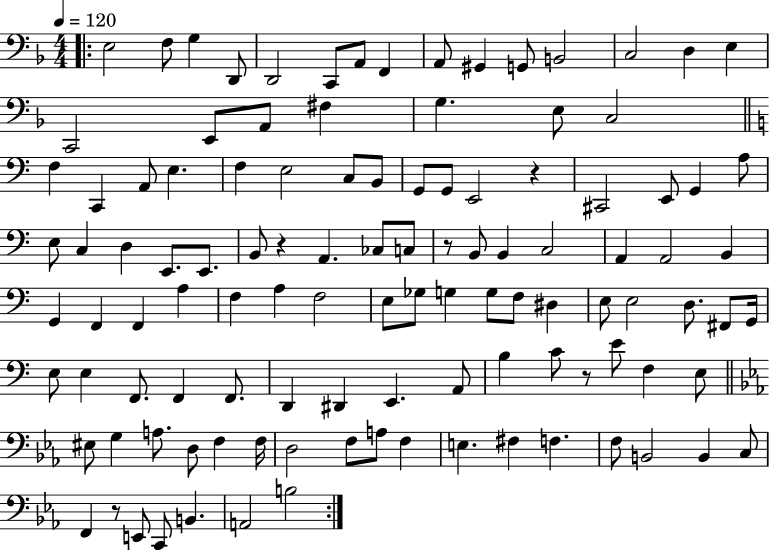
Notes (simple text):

E3/h F3/e G3/q D2/e D2/h C2/e A2/e F2/q A2/e G#2/q G2/e B2/h C3/h D3/q E3/q C2/h E2/e A2/e F#3/q G3/q. E3/e C3/h F3/q C2/q A2/e E3/q. F3/q E3/h C3/e B2/e G2/e G2/e E2/h R/q C#2/h E2/e G2/q A3/e E3/e C3/q D3/q E2/e. E2/e. B2/e R/q A2/q. Cb3/e C3/e R/e B2/e B2/q C3/h A2/q A2/h B2/q G2/q F2/q F2/q A3/q F3/q A3/q F3/h E3/e Gb3/e G3/q G3/e F3/e D#3/q E3/e E3/h D3/e. F#2/e G2/s E3/e E3/q F2/e. F2/q F2/e. D2/q D#2/q E2/q. A2/e B3/q C4/e R/e E4/e F3/q E3/e E#3/e G3/q A3/e. D3/e F3/q F3/s D3/h F3/e A3/e F3/q E3/q. F#3/q F3/q. F3/e B2/h B2/q C3/e F2/q R/e E2/e C2/e B2/q. A2/h B3/h